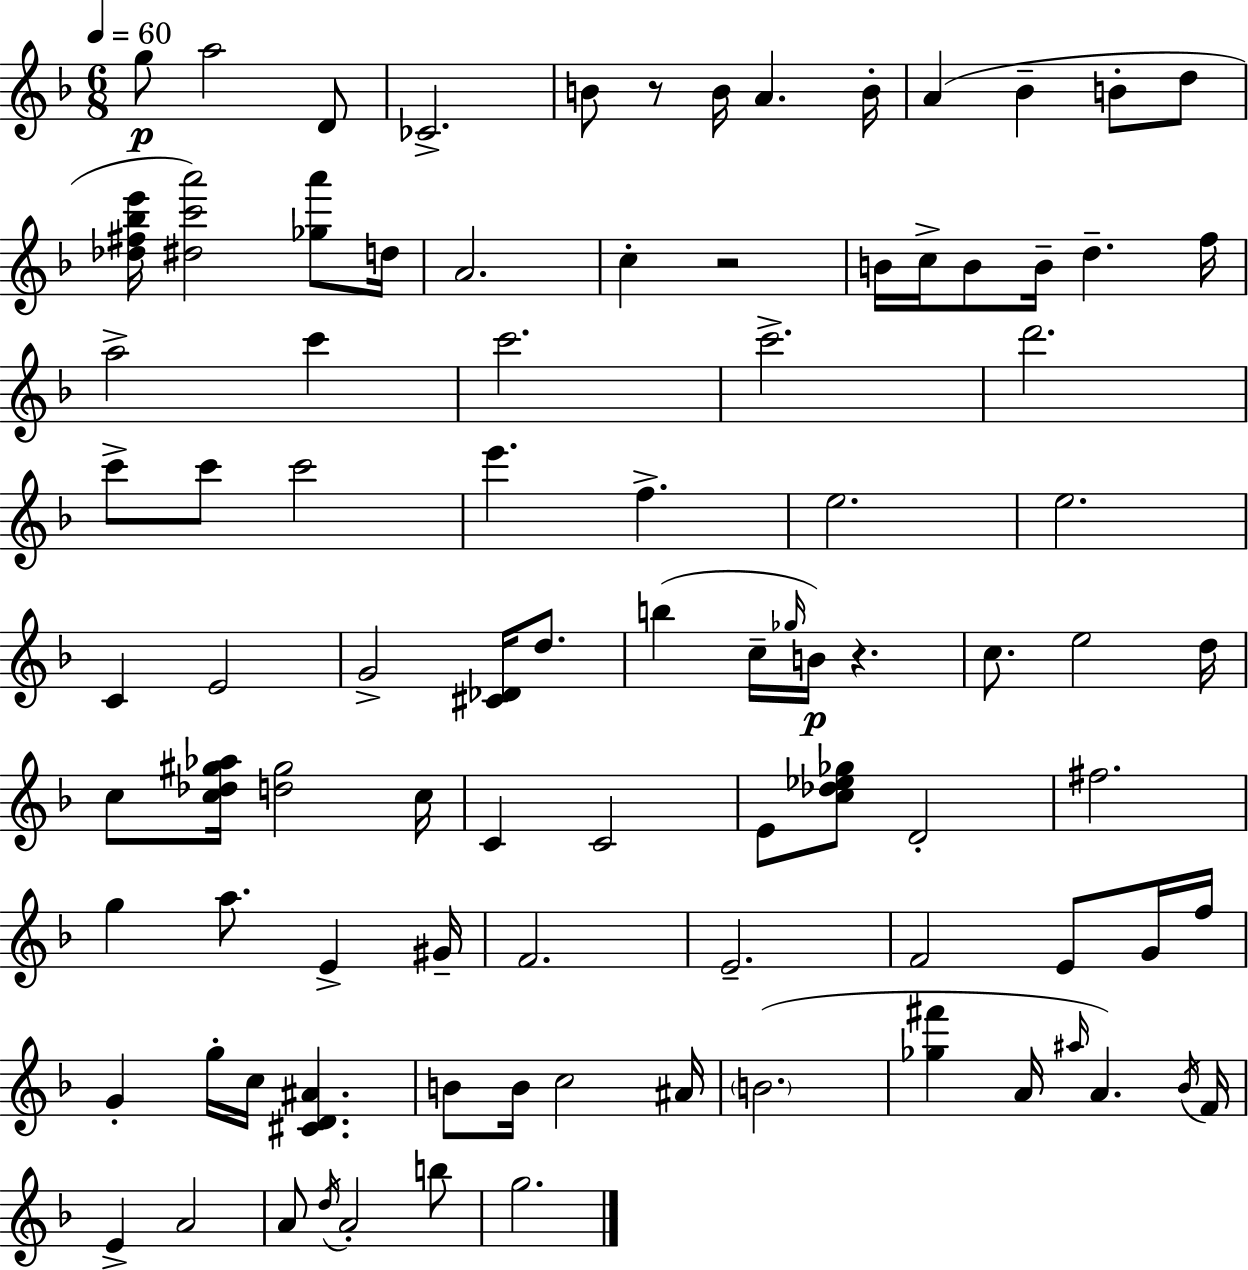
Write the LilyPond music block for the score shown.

{
  \clef treble
  \numericTimeSignature
  \time 6/8
  \key d \minor
  \tempo 4 = 60
  g''8\p a''2 d'8 | ces'2.-> | b'8 r8 b'16 a'4. b'16-. | a'4( bes'4-- b'8-. d''8 | \break <des'' fis'' bes'' e'''>16 <dis'' c''' a'''>2) <ges'' a'''>8 d''16 | a'2. | c''4-. r2 | b'16 c''16-> b'8 b'16-- d''4.-- f''16 | \break a''2-> c'''4 | c'''2. | c'''2.-> | d'''2. | \break c'''8-> c'''8 c'''2 | e'''4. f''4.-> | e''2. | e''2. | \break c'4 e'2 | g'2-> <cis' des'>16 d''8. | b''4( c''16-- \grace { ges''16 } b'16\p) r4. | c''8. e''2 d''16 | \break c''8 <c'' des'' gis'' aes''>16 <d'' gis''>2 c''16 | c'4 c'2 | e'8 <c'' des'' ees'' ges''>8 d'2-. | fis''2. | \break g''4 a''8. e'4-> gis'16-- | f'2. | e'2.-- | f'2 e'8 g'16 f''16 | \break g'4-. g''16-. c''16 <cis' d' ais'>4. | b'8 b'16 c''2 ais'16 | \parenthesize b'2.( | <ges'' fis'''>4 a'16 \grace { ais''16 }) a'4. \acciaccatura { bes'16 } f'16 | \break e'4-> a'2 | a'8 \acciaccatura { d''16 } a'2-. b''8 | g''2. | \bar "|."
}